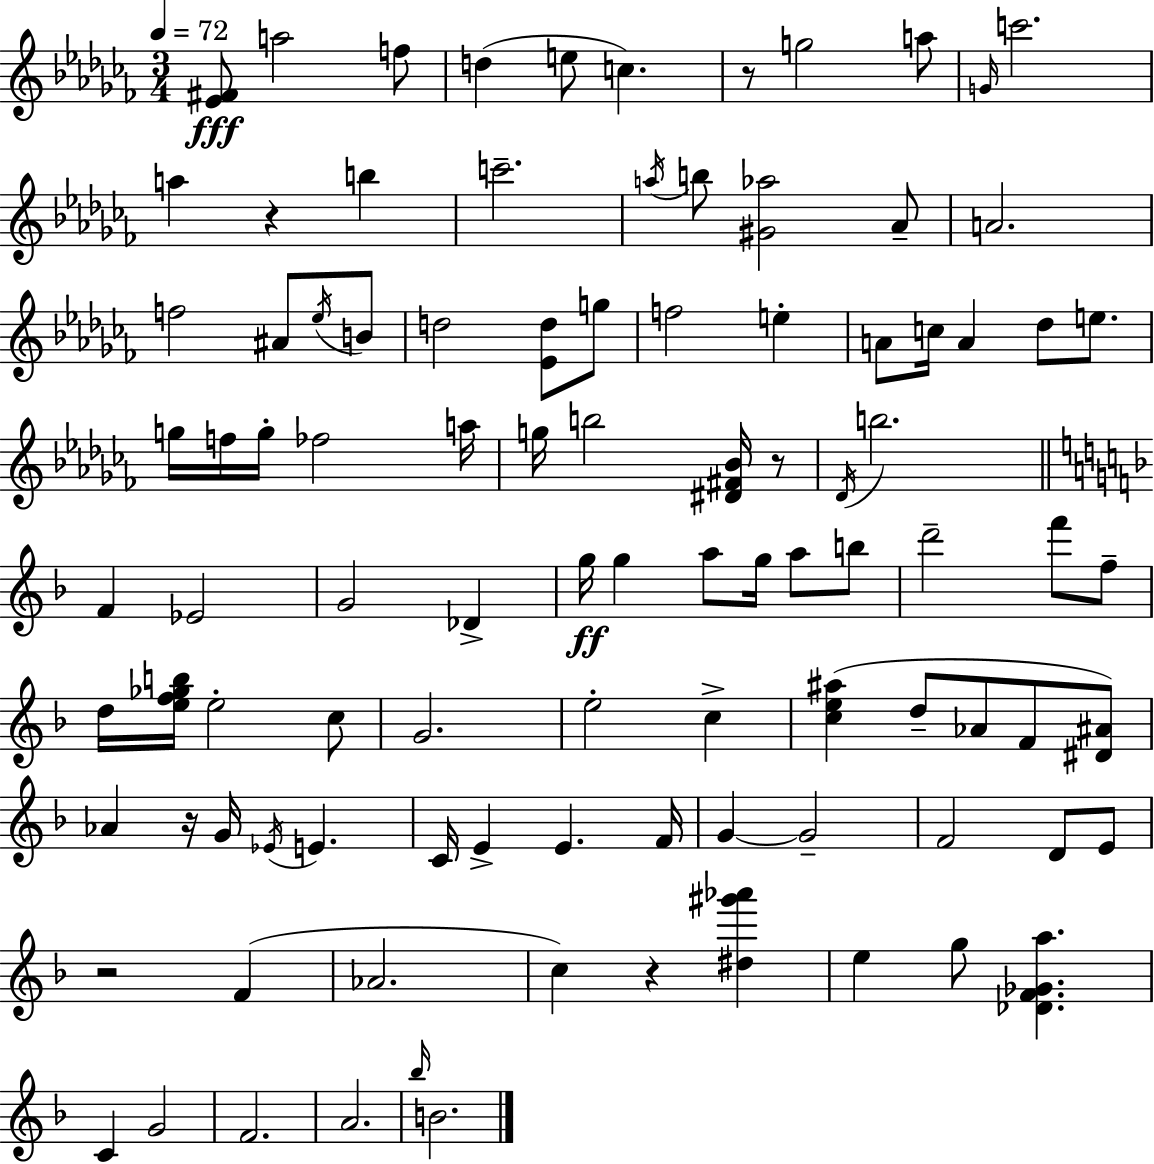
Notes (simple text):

[Eb4,F#4]/e A5/h F5/e D5/q E5/e C5/q. R/e G5/h A5/e {G4/s} C6/h. A5/q R/q B5/q C6/h. {A5/s} B5/e [G#4,Ab5]/h Ab4/e A4/h. F5/h A#4/e {Eb5/s} B4/e D5/h [Eb4,D5]/e G5/e F5/h E5/q A4/e C5/s A4/q Db5/e E5/e. G5/s F5/s G5/s Fb5/h A5/s G5/s B5/h [D#4,F#4,Bb4]/s R/e {Db4/s} B5/h. F4/q Eb4/h G4/h Db4/q G5/s G5/q A5/e G5/s A5/e B5/e D6/h F6/e F5/e D5/s [E5,F5,Gb5,B5]/s E5/h C5/e G4/h. E5/h C5/q [C5,E5,A#5]/q D5/e Ab4/e F4/e [D#4,A#4]/e Ab4/q R/s G4/s {Eb4/s} E4/q. C4/s E4/q E4/q. F4/s G4/q G4/h F4/h D4/e E4/e R/h F4/q Ab4/h. C5/q R/q [D#5,G#6,Ab6]/q E5/q G5/e [Db4,F4,Gb4,A5]/q. C4/q G4/h F4/h. A4/h. {Bb5/s} B4/h.